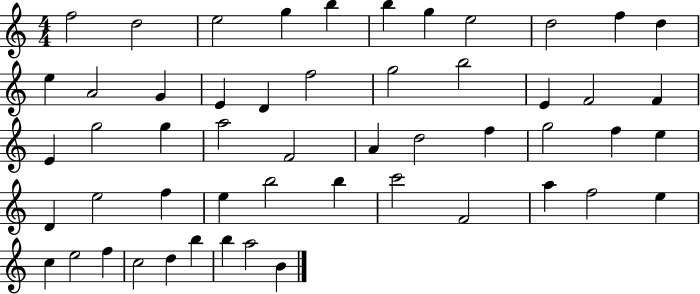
X:1
T:
M:4/4
L:1/8
K:C
f4 d4 | e4 g2 b2 | b2 g2 e4 | d4 f2 d2 |
e2 A4 G2 | E2 D2 f4 | g4 b4 | E2 F4 F2 |
E2 g4 g2 | a4 F4 | A2 d4 f2 | g4 f2 e2 |
D2 e4 f2 | e2 b4 b2 | c'4 F4 | a2 f4 e2 |
c2 e4 f2 | c4 d2 b2 | b2 a4 B2 |]